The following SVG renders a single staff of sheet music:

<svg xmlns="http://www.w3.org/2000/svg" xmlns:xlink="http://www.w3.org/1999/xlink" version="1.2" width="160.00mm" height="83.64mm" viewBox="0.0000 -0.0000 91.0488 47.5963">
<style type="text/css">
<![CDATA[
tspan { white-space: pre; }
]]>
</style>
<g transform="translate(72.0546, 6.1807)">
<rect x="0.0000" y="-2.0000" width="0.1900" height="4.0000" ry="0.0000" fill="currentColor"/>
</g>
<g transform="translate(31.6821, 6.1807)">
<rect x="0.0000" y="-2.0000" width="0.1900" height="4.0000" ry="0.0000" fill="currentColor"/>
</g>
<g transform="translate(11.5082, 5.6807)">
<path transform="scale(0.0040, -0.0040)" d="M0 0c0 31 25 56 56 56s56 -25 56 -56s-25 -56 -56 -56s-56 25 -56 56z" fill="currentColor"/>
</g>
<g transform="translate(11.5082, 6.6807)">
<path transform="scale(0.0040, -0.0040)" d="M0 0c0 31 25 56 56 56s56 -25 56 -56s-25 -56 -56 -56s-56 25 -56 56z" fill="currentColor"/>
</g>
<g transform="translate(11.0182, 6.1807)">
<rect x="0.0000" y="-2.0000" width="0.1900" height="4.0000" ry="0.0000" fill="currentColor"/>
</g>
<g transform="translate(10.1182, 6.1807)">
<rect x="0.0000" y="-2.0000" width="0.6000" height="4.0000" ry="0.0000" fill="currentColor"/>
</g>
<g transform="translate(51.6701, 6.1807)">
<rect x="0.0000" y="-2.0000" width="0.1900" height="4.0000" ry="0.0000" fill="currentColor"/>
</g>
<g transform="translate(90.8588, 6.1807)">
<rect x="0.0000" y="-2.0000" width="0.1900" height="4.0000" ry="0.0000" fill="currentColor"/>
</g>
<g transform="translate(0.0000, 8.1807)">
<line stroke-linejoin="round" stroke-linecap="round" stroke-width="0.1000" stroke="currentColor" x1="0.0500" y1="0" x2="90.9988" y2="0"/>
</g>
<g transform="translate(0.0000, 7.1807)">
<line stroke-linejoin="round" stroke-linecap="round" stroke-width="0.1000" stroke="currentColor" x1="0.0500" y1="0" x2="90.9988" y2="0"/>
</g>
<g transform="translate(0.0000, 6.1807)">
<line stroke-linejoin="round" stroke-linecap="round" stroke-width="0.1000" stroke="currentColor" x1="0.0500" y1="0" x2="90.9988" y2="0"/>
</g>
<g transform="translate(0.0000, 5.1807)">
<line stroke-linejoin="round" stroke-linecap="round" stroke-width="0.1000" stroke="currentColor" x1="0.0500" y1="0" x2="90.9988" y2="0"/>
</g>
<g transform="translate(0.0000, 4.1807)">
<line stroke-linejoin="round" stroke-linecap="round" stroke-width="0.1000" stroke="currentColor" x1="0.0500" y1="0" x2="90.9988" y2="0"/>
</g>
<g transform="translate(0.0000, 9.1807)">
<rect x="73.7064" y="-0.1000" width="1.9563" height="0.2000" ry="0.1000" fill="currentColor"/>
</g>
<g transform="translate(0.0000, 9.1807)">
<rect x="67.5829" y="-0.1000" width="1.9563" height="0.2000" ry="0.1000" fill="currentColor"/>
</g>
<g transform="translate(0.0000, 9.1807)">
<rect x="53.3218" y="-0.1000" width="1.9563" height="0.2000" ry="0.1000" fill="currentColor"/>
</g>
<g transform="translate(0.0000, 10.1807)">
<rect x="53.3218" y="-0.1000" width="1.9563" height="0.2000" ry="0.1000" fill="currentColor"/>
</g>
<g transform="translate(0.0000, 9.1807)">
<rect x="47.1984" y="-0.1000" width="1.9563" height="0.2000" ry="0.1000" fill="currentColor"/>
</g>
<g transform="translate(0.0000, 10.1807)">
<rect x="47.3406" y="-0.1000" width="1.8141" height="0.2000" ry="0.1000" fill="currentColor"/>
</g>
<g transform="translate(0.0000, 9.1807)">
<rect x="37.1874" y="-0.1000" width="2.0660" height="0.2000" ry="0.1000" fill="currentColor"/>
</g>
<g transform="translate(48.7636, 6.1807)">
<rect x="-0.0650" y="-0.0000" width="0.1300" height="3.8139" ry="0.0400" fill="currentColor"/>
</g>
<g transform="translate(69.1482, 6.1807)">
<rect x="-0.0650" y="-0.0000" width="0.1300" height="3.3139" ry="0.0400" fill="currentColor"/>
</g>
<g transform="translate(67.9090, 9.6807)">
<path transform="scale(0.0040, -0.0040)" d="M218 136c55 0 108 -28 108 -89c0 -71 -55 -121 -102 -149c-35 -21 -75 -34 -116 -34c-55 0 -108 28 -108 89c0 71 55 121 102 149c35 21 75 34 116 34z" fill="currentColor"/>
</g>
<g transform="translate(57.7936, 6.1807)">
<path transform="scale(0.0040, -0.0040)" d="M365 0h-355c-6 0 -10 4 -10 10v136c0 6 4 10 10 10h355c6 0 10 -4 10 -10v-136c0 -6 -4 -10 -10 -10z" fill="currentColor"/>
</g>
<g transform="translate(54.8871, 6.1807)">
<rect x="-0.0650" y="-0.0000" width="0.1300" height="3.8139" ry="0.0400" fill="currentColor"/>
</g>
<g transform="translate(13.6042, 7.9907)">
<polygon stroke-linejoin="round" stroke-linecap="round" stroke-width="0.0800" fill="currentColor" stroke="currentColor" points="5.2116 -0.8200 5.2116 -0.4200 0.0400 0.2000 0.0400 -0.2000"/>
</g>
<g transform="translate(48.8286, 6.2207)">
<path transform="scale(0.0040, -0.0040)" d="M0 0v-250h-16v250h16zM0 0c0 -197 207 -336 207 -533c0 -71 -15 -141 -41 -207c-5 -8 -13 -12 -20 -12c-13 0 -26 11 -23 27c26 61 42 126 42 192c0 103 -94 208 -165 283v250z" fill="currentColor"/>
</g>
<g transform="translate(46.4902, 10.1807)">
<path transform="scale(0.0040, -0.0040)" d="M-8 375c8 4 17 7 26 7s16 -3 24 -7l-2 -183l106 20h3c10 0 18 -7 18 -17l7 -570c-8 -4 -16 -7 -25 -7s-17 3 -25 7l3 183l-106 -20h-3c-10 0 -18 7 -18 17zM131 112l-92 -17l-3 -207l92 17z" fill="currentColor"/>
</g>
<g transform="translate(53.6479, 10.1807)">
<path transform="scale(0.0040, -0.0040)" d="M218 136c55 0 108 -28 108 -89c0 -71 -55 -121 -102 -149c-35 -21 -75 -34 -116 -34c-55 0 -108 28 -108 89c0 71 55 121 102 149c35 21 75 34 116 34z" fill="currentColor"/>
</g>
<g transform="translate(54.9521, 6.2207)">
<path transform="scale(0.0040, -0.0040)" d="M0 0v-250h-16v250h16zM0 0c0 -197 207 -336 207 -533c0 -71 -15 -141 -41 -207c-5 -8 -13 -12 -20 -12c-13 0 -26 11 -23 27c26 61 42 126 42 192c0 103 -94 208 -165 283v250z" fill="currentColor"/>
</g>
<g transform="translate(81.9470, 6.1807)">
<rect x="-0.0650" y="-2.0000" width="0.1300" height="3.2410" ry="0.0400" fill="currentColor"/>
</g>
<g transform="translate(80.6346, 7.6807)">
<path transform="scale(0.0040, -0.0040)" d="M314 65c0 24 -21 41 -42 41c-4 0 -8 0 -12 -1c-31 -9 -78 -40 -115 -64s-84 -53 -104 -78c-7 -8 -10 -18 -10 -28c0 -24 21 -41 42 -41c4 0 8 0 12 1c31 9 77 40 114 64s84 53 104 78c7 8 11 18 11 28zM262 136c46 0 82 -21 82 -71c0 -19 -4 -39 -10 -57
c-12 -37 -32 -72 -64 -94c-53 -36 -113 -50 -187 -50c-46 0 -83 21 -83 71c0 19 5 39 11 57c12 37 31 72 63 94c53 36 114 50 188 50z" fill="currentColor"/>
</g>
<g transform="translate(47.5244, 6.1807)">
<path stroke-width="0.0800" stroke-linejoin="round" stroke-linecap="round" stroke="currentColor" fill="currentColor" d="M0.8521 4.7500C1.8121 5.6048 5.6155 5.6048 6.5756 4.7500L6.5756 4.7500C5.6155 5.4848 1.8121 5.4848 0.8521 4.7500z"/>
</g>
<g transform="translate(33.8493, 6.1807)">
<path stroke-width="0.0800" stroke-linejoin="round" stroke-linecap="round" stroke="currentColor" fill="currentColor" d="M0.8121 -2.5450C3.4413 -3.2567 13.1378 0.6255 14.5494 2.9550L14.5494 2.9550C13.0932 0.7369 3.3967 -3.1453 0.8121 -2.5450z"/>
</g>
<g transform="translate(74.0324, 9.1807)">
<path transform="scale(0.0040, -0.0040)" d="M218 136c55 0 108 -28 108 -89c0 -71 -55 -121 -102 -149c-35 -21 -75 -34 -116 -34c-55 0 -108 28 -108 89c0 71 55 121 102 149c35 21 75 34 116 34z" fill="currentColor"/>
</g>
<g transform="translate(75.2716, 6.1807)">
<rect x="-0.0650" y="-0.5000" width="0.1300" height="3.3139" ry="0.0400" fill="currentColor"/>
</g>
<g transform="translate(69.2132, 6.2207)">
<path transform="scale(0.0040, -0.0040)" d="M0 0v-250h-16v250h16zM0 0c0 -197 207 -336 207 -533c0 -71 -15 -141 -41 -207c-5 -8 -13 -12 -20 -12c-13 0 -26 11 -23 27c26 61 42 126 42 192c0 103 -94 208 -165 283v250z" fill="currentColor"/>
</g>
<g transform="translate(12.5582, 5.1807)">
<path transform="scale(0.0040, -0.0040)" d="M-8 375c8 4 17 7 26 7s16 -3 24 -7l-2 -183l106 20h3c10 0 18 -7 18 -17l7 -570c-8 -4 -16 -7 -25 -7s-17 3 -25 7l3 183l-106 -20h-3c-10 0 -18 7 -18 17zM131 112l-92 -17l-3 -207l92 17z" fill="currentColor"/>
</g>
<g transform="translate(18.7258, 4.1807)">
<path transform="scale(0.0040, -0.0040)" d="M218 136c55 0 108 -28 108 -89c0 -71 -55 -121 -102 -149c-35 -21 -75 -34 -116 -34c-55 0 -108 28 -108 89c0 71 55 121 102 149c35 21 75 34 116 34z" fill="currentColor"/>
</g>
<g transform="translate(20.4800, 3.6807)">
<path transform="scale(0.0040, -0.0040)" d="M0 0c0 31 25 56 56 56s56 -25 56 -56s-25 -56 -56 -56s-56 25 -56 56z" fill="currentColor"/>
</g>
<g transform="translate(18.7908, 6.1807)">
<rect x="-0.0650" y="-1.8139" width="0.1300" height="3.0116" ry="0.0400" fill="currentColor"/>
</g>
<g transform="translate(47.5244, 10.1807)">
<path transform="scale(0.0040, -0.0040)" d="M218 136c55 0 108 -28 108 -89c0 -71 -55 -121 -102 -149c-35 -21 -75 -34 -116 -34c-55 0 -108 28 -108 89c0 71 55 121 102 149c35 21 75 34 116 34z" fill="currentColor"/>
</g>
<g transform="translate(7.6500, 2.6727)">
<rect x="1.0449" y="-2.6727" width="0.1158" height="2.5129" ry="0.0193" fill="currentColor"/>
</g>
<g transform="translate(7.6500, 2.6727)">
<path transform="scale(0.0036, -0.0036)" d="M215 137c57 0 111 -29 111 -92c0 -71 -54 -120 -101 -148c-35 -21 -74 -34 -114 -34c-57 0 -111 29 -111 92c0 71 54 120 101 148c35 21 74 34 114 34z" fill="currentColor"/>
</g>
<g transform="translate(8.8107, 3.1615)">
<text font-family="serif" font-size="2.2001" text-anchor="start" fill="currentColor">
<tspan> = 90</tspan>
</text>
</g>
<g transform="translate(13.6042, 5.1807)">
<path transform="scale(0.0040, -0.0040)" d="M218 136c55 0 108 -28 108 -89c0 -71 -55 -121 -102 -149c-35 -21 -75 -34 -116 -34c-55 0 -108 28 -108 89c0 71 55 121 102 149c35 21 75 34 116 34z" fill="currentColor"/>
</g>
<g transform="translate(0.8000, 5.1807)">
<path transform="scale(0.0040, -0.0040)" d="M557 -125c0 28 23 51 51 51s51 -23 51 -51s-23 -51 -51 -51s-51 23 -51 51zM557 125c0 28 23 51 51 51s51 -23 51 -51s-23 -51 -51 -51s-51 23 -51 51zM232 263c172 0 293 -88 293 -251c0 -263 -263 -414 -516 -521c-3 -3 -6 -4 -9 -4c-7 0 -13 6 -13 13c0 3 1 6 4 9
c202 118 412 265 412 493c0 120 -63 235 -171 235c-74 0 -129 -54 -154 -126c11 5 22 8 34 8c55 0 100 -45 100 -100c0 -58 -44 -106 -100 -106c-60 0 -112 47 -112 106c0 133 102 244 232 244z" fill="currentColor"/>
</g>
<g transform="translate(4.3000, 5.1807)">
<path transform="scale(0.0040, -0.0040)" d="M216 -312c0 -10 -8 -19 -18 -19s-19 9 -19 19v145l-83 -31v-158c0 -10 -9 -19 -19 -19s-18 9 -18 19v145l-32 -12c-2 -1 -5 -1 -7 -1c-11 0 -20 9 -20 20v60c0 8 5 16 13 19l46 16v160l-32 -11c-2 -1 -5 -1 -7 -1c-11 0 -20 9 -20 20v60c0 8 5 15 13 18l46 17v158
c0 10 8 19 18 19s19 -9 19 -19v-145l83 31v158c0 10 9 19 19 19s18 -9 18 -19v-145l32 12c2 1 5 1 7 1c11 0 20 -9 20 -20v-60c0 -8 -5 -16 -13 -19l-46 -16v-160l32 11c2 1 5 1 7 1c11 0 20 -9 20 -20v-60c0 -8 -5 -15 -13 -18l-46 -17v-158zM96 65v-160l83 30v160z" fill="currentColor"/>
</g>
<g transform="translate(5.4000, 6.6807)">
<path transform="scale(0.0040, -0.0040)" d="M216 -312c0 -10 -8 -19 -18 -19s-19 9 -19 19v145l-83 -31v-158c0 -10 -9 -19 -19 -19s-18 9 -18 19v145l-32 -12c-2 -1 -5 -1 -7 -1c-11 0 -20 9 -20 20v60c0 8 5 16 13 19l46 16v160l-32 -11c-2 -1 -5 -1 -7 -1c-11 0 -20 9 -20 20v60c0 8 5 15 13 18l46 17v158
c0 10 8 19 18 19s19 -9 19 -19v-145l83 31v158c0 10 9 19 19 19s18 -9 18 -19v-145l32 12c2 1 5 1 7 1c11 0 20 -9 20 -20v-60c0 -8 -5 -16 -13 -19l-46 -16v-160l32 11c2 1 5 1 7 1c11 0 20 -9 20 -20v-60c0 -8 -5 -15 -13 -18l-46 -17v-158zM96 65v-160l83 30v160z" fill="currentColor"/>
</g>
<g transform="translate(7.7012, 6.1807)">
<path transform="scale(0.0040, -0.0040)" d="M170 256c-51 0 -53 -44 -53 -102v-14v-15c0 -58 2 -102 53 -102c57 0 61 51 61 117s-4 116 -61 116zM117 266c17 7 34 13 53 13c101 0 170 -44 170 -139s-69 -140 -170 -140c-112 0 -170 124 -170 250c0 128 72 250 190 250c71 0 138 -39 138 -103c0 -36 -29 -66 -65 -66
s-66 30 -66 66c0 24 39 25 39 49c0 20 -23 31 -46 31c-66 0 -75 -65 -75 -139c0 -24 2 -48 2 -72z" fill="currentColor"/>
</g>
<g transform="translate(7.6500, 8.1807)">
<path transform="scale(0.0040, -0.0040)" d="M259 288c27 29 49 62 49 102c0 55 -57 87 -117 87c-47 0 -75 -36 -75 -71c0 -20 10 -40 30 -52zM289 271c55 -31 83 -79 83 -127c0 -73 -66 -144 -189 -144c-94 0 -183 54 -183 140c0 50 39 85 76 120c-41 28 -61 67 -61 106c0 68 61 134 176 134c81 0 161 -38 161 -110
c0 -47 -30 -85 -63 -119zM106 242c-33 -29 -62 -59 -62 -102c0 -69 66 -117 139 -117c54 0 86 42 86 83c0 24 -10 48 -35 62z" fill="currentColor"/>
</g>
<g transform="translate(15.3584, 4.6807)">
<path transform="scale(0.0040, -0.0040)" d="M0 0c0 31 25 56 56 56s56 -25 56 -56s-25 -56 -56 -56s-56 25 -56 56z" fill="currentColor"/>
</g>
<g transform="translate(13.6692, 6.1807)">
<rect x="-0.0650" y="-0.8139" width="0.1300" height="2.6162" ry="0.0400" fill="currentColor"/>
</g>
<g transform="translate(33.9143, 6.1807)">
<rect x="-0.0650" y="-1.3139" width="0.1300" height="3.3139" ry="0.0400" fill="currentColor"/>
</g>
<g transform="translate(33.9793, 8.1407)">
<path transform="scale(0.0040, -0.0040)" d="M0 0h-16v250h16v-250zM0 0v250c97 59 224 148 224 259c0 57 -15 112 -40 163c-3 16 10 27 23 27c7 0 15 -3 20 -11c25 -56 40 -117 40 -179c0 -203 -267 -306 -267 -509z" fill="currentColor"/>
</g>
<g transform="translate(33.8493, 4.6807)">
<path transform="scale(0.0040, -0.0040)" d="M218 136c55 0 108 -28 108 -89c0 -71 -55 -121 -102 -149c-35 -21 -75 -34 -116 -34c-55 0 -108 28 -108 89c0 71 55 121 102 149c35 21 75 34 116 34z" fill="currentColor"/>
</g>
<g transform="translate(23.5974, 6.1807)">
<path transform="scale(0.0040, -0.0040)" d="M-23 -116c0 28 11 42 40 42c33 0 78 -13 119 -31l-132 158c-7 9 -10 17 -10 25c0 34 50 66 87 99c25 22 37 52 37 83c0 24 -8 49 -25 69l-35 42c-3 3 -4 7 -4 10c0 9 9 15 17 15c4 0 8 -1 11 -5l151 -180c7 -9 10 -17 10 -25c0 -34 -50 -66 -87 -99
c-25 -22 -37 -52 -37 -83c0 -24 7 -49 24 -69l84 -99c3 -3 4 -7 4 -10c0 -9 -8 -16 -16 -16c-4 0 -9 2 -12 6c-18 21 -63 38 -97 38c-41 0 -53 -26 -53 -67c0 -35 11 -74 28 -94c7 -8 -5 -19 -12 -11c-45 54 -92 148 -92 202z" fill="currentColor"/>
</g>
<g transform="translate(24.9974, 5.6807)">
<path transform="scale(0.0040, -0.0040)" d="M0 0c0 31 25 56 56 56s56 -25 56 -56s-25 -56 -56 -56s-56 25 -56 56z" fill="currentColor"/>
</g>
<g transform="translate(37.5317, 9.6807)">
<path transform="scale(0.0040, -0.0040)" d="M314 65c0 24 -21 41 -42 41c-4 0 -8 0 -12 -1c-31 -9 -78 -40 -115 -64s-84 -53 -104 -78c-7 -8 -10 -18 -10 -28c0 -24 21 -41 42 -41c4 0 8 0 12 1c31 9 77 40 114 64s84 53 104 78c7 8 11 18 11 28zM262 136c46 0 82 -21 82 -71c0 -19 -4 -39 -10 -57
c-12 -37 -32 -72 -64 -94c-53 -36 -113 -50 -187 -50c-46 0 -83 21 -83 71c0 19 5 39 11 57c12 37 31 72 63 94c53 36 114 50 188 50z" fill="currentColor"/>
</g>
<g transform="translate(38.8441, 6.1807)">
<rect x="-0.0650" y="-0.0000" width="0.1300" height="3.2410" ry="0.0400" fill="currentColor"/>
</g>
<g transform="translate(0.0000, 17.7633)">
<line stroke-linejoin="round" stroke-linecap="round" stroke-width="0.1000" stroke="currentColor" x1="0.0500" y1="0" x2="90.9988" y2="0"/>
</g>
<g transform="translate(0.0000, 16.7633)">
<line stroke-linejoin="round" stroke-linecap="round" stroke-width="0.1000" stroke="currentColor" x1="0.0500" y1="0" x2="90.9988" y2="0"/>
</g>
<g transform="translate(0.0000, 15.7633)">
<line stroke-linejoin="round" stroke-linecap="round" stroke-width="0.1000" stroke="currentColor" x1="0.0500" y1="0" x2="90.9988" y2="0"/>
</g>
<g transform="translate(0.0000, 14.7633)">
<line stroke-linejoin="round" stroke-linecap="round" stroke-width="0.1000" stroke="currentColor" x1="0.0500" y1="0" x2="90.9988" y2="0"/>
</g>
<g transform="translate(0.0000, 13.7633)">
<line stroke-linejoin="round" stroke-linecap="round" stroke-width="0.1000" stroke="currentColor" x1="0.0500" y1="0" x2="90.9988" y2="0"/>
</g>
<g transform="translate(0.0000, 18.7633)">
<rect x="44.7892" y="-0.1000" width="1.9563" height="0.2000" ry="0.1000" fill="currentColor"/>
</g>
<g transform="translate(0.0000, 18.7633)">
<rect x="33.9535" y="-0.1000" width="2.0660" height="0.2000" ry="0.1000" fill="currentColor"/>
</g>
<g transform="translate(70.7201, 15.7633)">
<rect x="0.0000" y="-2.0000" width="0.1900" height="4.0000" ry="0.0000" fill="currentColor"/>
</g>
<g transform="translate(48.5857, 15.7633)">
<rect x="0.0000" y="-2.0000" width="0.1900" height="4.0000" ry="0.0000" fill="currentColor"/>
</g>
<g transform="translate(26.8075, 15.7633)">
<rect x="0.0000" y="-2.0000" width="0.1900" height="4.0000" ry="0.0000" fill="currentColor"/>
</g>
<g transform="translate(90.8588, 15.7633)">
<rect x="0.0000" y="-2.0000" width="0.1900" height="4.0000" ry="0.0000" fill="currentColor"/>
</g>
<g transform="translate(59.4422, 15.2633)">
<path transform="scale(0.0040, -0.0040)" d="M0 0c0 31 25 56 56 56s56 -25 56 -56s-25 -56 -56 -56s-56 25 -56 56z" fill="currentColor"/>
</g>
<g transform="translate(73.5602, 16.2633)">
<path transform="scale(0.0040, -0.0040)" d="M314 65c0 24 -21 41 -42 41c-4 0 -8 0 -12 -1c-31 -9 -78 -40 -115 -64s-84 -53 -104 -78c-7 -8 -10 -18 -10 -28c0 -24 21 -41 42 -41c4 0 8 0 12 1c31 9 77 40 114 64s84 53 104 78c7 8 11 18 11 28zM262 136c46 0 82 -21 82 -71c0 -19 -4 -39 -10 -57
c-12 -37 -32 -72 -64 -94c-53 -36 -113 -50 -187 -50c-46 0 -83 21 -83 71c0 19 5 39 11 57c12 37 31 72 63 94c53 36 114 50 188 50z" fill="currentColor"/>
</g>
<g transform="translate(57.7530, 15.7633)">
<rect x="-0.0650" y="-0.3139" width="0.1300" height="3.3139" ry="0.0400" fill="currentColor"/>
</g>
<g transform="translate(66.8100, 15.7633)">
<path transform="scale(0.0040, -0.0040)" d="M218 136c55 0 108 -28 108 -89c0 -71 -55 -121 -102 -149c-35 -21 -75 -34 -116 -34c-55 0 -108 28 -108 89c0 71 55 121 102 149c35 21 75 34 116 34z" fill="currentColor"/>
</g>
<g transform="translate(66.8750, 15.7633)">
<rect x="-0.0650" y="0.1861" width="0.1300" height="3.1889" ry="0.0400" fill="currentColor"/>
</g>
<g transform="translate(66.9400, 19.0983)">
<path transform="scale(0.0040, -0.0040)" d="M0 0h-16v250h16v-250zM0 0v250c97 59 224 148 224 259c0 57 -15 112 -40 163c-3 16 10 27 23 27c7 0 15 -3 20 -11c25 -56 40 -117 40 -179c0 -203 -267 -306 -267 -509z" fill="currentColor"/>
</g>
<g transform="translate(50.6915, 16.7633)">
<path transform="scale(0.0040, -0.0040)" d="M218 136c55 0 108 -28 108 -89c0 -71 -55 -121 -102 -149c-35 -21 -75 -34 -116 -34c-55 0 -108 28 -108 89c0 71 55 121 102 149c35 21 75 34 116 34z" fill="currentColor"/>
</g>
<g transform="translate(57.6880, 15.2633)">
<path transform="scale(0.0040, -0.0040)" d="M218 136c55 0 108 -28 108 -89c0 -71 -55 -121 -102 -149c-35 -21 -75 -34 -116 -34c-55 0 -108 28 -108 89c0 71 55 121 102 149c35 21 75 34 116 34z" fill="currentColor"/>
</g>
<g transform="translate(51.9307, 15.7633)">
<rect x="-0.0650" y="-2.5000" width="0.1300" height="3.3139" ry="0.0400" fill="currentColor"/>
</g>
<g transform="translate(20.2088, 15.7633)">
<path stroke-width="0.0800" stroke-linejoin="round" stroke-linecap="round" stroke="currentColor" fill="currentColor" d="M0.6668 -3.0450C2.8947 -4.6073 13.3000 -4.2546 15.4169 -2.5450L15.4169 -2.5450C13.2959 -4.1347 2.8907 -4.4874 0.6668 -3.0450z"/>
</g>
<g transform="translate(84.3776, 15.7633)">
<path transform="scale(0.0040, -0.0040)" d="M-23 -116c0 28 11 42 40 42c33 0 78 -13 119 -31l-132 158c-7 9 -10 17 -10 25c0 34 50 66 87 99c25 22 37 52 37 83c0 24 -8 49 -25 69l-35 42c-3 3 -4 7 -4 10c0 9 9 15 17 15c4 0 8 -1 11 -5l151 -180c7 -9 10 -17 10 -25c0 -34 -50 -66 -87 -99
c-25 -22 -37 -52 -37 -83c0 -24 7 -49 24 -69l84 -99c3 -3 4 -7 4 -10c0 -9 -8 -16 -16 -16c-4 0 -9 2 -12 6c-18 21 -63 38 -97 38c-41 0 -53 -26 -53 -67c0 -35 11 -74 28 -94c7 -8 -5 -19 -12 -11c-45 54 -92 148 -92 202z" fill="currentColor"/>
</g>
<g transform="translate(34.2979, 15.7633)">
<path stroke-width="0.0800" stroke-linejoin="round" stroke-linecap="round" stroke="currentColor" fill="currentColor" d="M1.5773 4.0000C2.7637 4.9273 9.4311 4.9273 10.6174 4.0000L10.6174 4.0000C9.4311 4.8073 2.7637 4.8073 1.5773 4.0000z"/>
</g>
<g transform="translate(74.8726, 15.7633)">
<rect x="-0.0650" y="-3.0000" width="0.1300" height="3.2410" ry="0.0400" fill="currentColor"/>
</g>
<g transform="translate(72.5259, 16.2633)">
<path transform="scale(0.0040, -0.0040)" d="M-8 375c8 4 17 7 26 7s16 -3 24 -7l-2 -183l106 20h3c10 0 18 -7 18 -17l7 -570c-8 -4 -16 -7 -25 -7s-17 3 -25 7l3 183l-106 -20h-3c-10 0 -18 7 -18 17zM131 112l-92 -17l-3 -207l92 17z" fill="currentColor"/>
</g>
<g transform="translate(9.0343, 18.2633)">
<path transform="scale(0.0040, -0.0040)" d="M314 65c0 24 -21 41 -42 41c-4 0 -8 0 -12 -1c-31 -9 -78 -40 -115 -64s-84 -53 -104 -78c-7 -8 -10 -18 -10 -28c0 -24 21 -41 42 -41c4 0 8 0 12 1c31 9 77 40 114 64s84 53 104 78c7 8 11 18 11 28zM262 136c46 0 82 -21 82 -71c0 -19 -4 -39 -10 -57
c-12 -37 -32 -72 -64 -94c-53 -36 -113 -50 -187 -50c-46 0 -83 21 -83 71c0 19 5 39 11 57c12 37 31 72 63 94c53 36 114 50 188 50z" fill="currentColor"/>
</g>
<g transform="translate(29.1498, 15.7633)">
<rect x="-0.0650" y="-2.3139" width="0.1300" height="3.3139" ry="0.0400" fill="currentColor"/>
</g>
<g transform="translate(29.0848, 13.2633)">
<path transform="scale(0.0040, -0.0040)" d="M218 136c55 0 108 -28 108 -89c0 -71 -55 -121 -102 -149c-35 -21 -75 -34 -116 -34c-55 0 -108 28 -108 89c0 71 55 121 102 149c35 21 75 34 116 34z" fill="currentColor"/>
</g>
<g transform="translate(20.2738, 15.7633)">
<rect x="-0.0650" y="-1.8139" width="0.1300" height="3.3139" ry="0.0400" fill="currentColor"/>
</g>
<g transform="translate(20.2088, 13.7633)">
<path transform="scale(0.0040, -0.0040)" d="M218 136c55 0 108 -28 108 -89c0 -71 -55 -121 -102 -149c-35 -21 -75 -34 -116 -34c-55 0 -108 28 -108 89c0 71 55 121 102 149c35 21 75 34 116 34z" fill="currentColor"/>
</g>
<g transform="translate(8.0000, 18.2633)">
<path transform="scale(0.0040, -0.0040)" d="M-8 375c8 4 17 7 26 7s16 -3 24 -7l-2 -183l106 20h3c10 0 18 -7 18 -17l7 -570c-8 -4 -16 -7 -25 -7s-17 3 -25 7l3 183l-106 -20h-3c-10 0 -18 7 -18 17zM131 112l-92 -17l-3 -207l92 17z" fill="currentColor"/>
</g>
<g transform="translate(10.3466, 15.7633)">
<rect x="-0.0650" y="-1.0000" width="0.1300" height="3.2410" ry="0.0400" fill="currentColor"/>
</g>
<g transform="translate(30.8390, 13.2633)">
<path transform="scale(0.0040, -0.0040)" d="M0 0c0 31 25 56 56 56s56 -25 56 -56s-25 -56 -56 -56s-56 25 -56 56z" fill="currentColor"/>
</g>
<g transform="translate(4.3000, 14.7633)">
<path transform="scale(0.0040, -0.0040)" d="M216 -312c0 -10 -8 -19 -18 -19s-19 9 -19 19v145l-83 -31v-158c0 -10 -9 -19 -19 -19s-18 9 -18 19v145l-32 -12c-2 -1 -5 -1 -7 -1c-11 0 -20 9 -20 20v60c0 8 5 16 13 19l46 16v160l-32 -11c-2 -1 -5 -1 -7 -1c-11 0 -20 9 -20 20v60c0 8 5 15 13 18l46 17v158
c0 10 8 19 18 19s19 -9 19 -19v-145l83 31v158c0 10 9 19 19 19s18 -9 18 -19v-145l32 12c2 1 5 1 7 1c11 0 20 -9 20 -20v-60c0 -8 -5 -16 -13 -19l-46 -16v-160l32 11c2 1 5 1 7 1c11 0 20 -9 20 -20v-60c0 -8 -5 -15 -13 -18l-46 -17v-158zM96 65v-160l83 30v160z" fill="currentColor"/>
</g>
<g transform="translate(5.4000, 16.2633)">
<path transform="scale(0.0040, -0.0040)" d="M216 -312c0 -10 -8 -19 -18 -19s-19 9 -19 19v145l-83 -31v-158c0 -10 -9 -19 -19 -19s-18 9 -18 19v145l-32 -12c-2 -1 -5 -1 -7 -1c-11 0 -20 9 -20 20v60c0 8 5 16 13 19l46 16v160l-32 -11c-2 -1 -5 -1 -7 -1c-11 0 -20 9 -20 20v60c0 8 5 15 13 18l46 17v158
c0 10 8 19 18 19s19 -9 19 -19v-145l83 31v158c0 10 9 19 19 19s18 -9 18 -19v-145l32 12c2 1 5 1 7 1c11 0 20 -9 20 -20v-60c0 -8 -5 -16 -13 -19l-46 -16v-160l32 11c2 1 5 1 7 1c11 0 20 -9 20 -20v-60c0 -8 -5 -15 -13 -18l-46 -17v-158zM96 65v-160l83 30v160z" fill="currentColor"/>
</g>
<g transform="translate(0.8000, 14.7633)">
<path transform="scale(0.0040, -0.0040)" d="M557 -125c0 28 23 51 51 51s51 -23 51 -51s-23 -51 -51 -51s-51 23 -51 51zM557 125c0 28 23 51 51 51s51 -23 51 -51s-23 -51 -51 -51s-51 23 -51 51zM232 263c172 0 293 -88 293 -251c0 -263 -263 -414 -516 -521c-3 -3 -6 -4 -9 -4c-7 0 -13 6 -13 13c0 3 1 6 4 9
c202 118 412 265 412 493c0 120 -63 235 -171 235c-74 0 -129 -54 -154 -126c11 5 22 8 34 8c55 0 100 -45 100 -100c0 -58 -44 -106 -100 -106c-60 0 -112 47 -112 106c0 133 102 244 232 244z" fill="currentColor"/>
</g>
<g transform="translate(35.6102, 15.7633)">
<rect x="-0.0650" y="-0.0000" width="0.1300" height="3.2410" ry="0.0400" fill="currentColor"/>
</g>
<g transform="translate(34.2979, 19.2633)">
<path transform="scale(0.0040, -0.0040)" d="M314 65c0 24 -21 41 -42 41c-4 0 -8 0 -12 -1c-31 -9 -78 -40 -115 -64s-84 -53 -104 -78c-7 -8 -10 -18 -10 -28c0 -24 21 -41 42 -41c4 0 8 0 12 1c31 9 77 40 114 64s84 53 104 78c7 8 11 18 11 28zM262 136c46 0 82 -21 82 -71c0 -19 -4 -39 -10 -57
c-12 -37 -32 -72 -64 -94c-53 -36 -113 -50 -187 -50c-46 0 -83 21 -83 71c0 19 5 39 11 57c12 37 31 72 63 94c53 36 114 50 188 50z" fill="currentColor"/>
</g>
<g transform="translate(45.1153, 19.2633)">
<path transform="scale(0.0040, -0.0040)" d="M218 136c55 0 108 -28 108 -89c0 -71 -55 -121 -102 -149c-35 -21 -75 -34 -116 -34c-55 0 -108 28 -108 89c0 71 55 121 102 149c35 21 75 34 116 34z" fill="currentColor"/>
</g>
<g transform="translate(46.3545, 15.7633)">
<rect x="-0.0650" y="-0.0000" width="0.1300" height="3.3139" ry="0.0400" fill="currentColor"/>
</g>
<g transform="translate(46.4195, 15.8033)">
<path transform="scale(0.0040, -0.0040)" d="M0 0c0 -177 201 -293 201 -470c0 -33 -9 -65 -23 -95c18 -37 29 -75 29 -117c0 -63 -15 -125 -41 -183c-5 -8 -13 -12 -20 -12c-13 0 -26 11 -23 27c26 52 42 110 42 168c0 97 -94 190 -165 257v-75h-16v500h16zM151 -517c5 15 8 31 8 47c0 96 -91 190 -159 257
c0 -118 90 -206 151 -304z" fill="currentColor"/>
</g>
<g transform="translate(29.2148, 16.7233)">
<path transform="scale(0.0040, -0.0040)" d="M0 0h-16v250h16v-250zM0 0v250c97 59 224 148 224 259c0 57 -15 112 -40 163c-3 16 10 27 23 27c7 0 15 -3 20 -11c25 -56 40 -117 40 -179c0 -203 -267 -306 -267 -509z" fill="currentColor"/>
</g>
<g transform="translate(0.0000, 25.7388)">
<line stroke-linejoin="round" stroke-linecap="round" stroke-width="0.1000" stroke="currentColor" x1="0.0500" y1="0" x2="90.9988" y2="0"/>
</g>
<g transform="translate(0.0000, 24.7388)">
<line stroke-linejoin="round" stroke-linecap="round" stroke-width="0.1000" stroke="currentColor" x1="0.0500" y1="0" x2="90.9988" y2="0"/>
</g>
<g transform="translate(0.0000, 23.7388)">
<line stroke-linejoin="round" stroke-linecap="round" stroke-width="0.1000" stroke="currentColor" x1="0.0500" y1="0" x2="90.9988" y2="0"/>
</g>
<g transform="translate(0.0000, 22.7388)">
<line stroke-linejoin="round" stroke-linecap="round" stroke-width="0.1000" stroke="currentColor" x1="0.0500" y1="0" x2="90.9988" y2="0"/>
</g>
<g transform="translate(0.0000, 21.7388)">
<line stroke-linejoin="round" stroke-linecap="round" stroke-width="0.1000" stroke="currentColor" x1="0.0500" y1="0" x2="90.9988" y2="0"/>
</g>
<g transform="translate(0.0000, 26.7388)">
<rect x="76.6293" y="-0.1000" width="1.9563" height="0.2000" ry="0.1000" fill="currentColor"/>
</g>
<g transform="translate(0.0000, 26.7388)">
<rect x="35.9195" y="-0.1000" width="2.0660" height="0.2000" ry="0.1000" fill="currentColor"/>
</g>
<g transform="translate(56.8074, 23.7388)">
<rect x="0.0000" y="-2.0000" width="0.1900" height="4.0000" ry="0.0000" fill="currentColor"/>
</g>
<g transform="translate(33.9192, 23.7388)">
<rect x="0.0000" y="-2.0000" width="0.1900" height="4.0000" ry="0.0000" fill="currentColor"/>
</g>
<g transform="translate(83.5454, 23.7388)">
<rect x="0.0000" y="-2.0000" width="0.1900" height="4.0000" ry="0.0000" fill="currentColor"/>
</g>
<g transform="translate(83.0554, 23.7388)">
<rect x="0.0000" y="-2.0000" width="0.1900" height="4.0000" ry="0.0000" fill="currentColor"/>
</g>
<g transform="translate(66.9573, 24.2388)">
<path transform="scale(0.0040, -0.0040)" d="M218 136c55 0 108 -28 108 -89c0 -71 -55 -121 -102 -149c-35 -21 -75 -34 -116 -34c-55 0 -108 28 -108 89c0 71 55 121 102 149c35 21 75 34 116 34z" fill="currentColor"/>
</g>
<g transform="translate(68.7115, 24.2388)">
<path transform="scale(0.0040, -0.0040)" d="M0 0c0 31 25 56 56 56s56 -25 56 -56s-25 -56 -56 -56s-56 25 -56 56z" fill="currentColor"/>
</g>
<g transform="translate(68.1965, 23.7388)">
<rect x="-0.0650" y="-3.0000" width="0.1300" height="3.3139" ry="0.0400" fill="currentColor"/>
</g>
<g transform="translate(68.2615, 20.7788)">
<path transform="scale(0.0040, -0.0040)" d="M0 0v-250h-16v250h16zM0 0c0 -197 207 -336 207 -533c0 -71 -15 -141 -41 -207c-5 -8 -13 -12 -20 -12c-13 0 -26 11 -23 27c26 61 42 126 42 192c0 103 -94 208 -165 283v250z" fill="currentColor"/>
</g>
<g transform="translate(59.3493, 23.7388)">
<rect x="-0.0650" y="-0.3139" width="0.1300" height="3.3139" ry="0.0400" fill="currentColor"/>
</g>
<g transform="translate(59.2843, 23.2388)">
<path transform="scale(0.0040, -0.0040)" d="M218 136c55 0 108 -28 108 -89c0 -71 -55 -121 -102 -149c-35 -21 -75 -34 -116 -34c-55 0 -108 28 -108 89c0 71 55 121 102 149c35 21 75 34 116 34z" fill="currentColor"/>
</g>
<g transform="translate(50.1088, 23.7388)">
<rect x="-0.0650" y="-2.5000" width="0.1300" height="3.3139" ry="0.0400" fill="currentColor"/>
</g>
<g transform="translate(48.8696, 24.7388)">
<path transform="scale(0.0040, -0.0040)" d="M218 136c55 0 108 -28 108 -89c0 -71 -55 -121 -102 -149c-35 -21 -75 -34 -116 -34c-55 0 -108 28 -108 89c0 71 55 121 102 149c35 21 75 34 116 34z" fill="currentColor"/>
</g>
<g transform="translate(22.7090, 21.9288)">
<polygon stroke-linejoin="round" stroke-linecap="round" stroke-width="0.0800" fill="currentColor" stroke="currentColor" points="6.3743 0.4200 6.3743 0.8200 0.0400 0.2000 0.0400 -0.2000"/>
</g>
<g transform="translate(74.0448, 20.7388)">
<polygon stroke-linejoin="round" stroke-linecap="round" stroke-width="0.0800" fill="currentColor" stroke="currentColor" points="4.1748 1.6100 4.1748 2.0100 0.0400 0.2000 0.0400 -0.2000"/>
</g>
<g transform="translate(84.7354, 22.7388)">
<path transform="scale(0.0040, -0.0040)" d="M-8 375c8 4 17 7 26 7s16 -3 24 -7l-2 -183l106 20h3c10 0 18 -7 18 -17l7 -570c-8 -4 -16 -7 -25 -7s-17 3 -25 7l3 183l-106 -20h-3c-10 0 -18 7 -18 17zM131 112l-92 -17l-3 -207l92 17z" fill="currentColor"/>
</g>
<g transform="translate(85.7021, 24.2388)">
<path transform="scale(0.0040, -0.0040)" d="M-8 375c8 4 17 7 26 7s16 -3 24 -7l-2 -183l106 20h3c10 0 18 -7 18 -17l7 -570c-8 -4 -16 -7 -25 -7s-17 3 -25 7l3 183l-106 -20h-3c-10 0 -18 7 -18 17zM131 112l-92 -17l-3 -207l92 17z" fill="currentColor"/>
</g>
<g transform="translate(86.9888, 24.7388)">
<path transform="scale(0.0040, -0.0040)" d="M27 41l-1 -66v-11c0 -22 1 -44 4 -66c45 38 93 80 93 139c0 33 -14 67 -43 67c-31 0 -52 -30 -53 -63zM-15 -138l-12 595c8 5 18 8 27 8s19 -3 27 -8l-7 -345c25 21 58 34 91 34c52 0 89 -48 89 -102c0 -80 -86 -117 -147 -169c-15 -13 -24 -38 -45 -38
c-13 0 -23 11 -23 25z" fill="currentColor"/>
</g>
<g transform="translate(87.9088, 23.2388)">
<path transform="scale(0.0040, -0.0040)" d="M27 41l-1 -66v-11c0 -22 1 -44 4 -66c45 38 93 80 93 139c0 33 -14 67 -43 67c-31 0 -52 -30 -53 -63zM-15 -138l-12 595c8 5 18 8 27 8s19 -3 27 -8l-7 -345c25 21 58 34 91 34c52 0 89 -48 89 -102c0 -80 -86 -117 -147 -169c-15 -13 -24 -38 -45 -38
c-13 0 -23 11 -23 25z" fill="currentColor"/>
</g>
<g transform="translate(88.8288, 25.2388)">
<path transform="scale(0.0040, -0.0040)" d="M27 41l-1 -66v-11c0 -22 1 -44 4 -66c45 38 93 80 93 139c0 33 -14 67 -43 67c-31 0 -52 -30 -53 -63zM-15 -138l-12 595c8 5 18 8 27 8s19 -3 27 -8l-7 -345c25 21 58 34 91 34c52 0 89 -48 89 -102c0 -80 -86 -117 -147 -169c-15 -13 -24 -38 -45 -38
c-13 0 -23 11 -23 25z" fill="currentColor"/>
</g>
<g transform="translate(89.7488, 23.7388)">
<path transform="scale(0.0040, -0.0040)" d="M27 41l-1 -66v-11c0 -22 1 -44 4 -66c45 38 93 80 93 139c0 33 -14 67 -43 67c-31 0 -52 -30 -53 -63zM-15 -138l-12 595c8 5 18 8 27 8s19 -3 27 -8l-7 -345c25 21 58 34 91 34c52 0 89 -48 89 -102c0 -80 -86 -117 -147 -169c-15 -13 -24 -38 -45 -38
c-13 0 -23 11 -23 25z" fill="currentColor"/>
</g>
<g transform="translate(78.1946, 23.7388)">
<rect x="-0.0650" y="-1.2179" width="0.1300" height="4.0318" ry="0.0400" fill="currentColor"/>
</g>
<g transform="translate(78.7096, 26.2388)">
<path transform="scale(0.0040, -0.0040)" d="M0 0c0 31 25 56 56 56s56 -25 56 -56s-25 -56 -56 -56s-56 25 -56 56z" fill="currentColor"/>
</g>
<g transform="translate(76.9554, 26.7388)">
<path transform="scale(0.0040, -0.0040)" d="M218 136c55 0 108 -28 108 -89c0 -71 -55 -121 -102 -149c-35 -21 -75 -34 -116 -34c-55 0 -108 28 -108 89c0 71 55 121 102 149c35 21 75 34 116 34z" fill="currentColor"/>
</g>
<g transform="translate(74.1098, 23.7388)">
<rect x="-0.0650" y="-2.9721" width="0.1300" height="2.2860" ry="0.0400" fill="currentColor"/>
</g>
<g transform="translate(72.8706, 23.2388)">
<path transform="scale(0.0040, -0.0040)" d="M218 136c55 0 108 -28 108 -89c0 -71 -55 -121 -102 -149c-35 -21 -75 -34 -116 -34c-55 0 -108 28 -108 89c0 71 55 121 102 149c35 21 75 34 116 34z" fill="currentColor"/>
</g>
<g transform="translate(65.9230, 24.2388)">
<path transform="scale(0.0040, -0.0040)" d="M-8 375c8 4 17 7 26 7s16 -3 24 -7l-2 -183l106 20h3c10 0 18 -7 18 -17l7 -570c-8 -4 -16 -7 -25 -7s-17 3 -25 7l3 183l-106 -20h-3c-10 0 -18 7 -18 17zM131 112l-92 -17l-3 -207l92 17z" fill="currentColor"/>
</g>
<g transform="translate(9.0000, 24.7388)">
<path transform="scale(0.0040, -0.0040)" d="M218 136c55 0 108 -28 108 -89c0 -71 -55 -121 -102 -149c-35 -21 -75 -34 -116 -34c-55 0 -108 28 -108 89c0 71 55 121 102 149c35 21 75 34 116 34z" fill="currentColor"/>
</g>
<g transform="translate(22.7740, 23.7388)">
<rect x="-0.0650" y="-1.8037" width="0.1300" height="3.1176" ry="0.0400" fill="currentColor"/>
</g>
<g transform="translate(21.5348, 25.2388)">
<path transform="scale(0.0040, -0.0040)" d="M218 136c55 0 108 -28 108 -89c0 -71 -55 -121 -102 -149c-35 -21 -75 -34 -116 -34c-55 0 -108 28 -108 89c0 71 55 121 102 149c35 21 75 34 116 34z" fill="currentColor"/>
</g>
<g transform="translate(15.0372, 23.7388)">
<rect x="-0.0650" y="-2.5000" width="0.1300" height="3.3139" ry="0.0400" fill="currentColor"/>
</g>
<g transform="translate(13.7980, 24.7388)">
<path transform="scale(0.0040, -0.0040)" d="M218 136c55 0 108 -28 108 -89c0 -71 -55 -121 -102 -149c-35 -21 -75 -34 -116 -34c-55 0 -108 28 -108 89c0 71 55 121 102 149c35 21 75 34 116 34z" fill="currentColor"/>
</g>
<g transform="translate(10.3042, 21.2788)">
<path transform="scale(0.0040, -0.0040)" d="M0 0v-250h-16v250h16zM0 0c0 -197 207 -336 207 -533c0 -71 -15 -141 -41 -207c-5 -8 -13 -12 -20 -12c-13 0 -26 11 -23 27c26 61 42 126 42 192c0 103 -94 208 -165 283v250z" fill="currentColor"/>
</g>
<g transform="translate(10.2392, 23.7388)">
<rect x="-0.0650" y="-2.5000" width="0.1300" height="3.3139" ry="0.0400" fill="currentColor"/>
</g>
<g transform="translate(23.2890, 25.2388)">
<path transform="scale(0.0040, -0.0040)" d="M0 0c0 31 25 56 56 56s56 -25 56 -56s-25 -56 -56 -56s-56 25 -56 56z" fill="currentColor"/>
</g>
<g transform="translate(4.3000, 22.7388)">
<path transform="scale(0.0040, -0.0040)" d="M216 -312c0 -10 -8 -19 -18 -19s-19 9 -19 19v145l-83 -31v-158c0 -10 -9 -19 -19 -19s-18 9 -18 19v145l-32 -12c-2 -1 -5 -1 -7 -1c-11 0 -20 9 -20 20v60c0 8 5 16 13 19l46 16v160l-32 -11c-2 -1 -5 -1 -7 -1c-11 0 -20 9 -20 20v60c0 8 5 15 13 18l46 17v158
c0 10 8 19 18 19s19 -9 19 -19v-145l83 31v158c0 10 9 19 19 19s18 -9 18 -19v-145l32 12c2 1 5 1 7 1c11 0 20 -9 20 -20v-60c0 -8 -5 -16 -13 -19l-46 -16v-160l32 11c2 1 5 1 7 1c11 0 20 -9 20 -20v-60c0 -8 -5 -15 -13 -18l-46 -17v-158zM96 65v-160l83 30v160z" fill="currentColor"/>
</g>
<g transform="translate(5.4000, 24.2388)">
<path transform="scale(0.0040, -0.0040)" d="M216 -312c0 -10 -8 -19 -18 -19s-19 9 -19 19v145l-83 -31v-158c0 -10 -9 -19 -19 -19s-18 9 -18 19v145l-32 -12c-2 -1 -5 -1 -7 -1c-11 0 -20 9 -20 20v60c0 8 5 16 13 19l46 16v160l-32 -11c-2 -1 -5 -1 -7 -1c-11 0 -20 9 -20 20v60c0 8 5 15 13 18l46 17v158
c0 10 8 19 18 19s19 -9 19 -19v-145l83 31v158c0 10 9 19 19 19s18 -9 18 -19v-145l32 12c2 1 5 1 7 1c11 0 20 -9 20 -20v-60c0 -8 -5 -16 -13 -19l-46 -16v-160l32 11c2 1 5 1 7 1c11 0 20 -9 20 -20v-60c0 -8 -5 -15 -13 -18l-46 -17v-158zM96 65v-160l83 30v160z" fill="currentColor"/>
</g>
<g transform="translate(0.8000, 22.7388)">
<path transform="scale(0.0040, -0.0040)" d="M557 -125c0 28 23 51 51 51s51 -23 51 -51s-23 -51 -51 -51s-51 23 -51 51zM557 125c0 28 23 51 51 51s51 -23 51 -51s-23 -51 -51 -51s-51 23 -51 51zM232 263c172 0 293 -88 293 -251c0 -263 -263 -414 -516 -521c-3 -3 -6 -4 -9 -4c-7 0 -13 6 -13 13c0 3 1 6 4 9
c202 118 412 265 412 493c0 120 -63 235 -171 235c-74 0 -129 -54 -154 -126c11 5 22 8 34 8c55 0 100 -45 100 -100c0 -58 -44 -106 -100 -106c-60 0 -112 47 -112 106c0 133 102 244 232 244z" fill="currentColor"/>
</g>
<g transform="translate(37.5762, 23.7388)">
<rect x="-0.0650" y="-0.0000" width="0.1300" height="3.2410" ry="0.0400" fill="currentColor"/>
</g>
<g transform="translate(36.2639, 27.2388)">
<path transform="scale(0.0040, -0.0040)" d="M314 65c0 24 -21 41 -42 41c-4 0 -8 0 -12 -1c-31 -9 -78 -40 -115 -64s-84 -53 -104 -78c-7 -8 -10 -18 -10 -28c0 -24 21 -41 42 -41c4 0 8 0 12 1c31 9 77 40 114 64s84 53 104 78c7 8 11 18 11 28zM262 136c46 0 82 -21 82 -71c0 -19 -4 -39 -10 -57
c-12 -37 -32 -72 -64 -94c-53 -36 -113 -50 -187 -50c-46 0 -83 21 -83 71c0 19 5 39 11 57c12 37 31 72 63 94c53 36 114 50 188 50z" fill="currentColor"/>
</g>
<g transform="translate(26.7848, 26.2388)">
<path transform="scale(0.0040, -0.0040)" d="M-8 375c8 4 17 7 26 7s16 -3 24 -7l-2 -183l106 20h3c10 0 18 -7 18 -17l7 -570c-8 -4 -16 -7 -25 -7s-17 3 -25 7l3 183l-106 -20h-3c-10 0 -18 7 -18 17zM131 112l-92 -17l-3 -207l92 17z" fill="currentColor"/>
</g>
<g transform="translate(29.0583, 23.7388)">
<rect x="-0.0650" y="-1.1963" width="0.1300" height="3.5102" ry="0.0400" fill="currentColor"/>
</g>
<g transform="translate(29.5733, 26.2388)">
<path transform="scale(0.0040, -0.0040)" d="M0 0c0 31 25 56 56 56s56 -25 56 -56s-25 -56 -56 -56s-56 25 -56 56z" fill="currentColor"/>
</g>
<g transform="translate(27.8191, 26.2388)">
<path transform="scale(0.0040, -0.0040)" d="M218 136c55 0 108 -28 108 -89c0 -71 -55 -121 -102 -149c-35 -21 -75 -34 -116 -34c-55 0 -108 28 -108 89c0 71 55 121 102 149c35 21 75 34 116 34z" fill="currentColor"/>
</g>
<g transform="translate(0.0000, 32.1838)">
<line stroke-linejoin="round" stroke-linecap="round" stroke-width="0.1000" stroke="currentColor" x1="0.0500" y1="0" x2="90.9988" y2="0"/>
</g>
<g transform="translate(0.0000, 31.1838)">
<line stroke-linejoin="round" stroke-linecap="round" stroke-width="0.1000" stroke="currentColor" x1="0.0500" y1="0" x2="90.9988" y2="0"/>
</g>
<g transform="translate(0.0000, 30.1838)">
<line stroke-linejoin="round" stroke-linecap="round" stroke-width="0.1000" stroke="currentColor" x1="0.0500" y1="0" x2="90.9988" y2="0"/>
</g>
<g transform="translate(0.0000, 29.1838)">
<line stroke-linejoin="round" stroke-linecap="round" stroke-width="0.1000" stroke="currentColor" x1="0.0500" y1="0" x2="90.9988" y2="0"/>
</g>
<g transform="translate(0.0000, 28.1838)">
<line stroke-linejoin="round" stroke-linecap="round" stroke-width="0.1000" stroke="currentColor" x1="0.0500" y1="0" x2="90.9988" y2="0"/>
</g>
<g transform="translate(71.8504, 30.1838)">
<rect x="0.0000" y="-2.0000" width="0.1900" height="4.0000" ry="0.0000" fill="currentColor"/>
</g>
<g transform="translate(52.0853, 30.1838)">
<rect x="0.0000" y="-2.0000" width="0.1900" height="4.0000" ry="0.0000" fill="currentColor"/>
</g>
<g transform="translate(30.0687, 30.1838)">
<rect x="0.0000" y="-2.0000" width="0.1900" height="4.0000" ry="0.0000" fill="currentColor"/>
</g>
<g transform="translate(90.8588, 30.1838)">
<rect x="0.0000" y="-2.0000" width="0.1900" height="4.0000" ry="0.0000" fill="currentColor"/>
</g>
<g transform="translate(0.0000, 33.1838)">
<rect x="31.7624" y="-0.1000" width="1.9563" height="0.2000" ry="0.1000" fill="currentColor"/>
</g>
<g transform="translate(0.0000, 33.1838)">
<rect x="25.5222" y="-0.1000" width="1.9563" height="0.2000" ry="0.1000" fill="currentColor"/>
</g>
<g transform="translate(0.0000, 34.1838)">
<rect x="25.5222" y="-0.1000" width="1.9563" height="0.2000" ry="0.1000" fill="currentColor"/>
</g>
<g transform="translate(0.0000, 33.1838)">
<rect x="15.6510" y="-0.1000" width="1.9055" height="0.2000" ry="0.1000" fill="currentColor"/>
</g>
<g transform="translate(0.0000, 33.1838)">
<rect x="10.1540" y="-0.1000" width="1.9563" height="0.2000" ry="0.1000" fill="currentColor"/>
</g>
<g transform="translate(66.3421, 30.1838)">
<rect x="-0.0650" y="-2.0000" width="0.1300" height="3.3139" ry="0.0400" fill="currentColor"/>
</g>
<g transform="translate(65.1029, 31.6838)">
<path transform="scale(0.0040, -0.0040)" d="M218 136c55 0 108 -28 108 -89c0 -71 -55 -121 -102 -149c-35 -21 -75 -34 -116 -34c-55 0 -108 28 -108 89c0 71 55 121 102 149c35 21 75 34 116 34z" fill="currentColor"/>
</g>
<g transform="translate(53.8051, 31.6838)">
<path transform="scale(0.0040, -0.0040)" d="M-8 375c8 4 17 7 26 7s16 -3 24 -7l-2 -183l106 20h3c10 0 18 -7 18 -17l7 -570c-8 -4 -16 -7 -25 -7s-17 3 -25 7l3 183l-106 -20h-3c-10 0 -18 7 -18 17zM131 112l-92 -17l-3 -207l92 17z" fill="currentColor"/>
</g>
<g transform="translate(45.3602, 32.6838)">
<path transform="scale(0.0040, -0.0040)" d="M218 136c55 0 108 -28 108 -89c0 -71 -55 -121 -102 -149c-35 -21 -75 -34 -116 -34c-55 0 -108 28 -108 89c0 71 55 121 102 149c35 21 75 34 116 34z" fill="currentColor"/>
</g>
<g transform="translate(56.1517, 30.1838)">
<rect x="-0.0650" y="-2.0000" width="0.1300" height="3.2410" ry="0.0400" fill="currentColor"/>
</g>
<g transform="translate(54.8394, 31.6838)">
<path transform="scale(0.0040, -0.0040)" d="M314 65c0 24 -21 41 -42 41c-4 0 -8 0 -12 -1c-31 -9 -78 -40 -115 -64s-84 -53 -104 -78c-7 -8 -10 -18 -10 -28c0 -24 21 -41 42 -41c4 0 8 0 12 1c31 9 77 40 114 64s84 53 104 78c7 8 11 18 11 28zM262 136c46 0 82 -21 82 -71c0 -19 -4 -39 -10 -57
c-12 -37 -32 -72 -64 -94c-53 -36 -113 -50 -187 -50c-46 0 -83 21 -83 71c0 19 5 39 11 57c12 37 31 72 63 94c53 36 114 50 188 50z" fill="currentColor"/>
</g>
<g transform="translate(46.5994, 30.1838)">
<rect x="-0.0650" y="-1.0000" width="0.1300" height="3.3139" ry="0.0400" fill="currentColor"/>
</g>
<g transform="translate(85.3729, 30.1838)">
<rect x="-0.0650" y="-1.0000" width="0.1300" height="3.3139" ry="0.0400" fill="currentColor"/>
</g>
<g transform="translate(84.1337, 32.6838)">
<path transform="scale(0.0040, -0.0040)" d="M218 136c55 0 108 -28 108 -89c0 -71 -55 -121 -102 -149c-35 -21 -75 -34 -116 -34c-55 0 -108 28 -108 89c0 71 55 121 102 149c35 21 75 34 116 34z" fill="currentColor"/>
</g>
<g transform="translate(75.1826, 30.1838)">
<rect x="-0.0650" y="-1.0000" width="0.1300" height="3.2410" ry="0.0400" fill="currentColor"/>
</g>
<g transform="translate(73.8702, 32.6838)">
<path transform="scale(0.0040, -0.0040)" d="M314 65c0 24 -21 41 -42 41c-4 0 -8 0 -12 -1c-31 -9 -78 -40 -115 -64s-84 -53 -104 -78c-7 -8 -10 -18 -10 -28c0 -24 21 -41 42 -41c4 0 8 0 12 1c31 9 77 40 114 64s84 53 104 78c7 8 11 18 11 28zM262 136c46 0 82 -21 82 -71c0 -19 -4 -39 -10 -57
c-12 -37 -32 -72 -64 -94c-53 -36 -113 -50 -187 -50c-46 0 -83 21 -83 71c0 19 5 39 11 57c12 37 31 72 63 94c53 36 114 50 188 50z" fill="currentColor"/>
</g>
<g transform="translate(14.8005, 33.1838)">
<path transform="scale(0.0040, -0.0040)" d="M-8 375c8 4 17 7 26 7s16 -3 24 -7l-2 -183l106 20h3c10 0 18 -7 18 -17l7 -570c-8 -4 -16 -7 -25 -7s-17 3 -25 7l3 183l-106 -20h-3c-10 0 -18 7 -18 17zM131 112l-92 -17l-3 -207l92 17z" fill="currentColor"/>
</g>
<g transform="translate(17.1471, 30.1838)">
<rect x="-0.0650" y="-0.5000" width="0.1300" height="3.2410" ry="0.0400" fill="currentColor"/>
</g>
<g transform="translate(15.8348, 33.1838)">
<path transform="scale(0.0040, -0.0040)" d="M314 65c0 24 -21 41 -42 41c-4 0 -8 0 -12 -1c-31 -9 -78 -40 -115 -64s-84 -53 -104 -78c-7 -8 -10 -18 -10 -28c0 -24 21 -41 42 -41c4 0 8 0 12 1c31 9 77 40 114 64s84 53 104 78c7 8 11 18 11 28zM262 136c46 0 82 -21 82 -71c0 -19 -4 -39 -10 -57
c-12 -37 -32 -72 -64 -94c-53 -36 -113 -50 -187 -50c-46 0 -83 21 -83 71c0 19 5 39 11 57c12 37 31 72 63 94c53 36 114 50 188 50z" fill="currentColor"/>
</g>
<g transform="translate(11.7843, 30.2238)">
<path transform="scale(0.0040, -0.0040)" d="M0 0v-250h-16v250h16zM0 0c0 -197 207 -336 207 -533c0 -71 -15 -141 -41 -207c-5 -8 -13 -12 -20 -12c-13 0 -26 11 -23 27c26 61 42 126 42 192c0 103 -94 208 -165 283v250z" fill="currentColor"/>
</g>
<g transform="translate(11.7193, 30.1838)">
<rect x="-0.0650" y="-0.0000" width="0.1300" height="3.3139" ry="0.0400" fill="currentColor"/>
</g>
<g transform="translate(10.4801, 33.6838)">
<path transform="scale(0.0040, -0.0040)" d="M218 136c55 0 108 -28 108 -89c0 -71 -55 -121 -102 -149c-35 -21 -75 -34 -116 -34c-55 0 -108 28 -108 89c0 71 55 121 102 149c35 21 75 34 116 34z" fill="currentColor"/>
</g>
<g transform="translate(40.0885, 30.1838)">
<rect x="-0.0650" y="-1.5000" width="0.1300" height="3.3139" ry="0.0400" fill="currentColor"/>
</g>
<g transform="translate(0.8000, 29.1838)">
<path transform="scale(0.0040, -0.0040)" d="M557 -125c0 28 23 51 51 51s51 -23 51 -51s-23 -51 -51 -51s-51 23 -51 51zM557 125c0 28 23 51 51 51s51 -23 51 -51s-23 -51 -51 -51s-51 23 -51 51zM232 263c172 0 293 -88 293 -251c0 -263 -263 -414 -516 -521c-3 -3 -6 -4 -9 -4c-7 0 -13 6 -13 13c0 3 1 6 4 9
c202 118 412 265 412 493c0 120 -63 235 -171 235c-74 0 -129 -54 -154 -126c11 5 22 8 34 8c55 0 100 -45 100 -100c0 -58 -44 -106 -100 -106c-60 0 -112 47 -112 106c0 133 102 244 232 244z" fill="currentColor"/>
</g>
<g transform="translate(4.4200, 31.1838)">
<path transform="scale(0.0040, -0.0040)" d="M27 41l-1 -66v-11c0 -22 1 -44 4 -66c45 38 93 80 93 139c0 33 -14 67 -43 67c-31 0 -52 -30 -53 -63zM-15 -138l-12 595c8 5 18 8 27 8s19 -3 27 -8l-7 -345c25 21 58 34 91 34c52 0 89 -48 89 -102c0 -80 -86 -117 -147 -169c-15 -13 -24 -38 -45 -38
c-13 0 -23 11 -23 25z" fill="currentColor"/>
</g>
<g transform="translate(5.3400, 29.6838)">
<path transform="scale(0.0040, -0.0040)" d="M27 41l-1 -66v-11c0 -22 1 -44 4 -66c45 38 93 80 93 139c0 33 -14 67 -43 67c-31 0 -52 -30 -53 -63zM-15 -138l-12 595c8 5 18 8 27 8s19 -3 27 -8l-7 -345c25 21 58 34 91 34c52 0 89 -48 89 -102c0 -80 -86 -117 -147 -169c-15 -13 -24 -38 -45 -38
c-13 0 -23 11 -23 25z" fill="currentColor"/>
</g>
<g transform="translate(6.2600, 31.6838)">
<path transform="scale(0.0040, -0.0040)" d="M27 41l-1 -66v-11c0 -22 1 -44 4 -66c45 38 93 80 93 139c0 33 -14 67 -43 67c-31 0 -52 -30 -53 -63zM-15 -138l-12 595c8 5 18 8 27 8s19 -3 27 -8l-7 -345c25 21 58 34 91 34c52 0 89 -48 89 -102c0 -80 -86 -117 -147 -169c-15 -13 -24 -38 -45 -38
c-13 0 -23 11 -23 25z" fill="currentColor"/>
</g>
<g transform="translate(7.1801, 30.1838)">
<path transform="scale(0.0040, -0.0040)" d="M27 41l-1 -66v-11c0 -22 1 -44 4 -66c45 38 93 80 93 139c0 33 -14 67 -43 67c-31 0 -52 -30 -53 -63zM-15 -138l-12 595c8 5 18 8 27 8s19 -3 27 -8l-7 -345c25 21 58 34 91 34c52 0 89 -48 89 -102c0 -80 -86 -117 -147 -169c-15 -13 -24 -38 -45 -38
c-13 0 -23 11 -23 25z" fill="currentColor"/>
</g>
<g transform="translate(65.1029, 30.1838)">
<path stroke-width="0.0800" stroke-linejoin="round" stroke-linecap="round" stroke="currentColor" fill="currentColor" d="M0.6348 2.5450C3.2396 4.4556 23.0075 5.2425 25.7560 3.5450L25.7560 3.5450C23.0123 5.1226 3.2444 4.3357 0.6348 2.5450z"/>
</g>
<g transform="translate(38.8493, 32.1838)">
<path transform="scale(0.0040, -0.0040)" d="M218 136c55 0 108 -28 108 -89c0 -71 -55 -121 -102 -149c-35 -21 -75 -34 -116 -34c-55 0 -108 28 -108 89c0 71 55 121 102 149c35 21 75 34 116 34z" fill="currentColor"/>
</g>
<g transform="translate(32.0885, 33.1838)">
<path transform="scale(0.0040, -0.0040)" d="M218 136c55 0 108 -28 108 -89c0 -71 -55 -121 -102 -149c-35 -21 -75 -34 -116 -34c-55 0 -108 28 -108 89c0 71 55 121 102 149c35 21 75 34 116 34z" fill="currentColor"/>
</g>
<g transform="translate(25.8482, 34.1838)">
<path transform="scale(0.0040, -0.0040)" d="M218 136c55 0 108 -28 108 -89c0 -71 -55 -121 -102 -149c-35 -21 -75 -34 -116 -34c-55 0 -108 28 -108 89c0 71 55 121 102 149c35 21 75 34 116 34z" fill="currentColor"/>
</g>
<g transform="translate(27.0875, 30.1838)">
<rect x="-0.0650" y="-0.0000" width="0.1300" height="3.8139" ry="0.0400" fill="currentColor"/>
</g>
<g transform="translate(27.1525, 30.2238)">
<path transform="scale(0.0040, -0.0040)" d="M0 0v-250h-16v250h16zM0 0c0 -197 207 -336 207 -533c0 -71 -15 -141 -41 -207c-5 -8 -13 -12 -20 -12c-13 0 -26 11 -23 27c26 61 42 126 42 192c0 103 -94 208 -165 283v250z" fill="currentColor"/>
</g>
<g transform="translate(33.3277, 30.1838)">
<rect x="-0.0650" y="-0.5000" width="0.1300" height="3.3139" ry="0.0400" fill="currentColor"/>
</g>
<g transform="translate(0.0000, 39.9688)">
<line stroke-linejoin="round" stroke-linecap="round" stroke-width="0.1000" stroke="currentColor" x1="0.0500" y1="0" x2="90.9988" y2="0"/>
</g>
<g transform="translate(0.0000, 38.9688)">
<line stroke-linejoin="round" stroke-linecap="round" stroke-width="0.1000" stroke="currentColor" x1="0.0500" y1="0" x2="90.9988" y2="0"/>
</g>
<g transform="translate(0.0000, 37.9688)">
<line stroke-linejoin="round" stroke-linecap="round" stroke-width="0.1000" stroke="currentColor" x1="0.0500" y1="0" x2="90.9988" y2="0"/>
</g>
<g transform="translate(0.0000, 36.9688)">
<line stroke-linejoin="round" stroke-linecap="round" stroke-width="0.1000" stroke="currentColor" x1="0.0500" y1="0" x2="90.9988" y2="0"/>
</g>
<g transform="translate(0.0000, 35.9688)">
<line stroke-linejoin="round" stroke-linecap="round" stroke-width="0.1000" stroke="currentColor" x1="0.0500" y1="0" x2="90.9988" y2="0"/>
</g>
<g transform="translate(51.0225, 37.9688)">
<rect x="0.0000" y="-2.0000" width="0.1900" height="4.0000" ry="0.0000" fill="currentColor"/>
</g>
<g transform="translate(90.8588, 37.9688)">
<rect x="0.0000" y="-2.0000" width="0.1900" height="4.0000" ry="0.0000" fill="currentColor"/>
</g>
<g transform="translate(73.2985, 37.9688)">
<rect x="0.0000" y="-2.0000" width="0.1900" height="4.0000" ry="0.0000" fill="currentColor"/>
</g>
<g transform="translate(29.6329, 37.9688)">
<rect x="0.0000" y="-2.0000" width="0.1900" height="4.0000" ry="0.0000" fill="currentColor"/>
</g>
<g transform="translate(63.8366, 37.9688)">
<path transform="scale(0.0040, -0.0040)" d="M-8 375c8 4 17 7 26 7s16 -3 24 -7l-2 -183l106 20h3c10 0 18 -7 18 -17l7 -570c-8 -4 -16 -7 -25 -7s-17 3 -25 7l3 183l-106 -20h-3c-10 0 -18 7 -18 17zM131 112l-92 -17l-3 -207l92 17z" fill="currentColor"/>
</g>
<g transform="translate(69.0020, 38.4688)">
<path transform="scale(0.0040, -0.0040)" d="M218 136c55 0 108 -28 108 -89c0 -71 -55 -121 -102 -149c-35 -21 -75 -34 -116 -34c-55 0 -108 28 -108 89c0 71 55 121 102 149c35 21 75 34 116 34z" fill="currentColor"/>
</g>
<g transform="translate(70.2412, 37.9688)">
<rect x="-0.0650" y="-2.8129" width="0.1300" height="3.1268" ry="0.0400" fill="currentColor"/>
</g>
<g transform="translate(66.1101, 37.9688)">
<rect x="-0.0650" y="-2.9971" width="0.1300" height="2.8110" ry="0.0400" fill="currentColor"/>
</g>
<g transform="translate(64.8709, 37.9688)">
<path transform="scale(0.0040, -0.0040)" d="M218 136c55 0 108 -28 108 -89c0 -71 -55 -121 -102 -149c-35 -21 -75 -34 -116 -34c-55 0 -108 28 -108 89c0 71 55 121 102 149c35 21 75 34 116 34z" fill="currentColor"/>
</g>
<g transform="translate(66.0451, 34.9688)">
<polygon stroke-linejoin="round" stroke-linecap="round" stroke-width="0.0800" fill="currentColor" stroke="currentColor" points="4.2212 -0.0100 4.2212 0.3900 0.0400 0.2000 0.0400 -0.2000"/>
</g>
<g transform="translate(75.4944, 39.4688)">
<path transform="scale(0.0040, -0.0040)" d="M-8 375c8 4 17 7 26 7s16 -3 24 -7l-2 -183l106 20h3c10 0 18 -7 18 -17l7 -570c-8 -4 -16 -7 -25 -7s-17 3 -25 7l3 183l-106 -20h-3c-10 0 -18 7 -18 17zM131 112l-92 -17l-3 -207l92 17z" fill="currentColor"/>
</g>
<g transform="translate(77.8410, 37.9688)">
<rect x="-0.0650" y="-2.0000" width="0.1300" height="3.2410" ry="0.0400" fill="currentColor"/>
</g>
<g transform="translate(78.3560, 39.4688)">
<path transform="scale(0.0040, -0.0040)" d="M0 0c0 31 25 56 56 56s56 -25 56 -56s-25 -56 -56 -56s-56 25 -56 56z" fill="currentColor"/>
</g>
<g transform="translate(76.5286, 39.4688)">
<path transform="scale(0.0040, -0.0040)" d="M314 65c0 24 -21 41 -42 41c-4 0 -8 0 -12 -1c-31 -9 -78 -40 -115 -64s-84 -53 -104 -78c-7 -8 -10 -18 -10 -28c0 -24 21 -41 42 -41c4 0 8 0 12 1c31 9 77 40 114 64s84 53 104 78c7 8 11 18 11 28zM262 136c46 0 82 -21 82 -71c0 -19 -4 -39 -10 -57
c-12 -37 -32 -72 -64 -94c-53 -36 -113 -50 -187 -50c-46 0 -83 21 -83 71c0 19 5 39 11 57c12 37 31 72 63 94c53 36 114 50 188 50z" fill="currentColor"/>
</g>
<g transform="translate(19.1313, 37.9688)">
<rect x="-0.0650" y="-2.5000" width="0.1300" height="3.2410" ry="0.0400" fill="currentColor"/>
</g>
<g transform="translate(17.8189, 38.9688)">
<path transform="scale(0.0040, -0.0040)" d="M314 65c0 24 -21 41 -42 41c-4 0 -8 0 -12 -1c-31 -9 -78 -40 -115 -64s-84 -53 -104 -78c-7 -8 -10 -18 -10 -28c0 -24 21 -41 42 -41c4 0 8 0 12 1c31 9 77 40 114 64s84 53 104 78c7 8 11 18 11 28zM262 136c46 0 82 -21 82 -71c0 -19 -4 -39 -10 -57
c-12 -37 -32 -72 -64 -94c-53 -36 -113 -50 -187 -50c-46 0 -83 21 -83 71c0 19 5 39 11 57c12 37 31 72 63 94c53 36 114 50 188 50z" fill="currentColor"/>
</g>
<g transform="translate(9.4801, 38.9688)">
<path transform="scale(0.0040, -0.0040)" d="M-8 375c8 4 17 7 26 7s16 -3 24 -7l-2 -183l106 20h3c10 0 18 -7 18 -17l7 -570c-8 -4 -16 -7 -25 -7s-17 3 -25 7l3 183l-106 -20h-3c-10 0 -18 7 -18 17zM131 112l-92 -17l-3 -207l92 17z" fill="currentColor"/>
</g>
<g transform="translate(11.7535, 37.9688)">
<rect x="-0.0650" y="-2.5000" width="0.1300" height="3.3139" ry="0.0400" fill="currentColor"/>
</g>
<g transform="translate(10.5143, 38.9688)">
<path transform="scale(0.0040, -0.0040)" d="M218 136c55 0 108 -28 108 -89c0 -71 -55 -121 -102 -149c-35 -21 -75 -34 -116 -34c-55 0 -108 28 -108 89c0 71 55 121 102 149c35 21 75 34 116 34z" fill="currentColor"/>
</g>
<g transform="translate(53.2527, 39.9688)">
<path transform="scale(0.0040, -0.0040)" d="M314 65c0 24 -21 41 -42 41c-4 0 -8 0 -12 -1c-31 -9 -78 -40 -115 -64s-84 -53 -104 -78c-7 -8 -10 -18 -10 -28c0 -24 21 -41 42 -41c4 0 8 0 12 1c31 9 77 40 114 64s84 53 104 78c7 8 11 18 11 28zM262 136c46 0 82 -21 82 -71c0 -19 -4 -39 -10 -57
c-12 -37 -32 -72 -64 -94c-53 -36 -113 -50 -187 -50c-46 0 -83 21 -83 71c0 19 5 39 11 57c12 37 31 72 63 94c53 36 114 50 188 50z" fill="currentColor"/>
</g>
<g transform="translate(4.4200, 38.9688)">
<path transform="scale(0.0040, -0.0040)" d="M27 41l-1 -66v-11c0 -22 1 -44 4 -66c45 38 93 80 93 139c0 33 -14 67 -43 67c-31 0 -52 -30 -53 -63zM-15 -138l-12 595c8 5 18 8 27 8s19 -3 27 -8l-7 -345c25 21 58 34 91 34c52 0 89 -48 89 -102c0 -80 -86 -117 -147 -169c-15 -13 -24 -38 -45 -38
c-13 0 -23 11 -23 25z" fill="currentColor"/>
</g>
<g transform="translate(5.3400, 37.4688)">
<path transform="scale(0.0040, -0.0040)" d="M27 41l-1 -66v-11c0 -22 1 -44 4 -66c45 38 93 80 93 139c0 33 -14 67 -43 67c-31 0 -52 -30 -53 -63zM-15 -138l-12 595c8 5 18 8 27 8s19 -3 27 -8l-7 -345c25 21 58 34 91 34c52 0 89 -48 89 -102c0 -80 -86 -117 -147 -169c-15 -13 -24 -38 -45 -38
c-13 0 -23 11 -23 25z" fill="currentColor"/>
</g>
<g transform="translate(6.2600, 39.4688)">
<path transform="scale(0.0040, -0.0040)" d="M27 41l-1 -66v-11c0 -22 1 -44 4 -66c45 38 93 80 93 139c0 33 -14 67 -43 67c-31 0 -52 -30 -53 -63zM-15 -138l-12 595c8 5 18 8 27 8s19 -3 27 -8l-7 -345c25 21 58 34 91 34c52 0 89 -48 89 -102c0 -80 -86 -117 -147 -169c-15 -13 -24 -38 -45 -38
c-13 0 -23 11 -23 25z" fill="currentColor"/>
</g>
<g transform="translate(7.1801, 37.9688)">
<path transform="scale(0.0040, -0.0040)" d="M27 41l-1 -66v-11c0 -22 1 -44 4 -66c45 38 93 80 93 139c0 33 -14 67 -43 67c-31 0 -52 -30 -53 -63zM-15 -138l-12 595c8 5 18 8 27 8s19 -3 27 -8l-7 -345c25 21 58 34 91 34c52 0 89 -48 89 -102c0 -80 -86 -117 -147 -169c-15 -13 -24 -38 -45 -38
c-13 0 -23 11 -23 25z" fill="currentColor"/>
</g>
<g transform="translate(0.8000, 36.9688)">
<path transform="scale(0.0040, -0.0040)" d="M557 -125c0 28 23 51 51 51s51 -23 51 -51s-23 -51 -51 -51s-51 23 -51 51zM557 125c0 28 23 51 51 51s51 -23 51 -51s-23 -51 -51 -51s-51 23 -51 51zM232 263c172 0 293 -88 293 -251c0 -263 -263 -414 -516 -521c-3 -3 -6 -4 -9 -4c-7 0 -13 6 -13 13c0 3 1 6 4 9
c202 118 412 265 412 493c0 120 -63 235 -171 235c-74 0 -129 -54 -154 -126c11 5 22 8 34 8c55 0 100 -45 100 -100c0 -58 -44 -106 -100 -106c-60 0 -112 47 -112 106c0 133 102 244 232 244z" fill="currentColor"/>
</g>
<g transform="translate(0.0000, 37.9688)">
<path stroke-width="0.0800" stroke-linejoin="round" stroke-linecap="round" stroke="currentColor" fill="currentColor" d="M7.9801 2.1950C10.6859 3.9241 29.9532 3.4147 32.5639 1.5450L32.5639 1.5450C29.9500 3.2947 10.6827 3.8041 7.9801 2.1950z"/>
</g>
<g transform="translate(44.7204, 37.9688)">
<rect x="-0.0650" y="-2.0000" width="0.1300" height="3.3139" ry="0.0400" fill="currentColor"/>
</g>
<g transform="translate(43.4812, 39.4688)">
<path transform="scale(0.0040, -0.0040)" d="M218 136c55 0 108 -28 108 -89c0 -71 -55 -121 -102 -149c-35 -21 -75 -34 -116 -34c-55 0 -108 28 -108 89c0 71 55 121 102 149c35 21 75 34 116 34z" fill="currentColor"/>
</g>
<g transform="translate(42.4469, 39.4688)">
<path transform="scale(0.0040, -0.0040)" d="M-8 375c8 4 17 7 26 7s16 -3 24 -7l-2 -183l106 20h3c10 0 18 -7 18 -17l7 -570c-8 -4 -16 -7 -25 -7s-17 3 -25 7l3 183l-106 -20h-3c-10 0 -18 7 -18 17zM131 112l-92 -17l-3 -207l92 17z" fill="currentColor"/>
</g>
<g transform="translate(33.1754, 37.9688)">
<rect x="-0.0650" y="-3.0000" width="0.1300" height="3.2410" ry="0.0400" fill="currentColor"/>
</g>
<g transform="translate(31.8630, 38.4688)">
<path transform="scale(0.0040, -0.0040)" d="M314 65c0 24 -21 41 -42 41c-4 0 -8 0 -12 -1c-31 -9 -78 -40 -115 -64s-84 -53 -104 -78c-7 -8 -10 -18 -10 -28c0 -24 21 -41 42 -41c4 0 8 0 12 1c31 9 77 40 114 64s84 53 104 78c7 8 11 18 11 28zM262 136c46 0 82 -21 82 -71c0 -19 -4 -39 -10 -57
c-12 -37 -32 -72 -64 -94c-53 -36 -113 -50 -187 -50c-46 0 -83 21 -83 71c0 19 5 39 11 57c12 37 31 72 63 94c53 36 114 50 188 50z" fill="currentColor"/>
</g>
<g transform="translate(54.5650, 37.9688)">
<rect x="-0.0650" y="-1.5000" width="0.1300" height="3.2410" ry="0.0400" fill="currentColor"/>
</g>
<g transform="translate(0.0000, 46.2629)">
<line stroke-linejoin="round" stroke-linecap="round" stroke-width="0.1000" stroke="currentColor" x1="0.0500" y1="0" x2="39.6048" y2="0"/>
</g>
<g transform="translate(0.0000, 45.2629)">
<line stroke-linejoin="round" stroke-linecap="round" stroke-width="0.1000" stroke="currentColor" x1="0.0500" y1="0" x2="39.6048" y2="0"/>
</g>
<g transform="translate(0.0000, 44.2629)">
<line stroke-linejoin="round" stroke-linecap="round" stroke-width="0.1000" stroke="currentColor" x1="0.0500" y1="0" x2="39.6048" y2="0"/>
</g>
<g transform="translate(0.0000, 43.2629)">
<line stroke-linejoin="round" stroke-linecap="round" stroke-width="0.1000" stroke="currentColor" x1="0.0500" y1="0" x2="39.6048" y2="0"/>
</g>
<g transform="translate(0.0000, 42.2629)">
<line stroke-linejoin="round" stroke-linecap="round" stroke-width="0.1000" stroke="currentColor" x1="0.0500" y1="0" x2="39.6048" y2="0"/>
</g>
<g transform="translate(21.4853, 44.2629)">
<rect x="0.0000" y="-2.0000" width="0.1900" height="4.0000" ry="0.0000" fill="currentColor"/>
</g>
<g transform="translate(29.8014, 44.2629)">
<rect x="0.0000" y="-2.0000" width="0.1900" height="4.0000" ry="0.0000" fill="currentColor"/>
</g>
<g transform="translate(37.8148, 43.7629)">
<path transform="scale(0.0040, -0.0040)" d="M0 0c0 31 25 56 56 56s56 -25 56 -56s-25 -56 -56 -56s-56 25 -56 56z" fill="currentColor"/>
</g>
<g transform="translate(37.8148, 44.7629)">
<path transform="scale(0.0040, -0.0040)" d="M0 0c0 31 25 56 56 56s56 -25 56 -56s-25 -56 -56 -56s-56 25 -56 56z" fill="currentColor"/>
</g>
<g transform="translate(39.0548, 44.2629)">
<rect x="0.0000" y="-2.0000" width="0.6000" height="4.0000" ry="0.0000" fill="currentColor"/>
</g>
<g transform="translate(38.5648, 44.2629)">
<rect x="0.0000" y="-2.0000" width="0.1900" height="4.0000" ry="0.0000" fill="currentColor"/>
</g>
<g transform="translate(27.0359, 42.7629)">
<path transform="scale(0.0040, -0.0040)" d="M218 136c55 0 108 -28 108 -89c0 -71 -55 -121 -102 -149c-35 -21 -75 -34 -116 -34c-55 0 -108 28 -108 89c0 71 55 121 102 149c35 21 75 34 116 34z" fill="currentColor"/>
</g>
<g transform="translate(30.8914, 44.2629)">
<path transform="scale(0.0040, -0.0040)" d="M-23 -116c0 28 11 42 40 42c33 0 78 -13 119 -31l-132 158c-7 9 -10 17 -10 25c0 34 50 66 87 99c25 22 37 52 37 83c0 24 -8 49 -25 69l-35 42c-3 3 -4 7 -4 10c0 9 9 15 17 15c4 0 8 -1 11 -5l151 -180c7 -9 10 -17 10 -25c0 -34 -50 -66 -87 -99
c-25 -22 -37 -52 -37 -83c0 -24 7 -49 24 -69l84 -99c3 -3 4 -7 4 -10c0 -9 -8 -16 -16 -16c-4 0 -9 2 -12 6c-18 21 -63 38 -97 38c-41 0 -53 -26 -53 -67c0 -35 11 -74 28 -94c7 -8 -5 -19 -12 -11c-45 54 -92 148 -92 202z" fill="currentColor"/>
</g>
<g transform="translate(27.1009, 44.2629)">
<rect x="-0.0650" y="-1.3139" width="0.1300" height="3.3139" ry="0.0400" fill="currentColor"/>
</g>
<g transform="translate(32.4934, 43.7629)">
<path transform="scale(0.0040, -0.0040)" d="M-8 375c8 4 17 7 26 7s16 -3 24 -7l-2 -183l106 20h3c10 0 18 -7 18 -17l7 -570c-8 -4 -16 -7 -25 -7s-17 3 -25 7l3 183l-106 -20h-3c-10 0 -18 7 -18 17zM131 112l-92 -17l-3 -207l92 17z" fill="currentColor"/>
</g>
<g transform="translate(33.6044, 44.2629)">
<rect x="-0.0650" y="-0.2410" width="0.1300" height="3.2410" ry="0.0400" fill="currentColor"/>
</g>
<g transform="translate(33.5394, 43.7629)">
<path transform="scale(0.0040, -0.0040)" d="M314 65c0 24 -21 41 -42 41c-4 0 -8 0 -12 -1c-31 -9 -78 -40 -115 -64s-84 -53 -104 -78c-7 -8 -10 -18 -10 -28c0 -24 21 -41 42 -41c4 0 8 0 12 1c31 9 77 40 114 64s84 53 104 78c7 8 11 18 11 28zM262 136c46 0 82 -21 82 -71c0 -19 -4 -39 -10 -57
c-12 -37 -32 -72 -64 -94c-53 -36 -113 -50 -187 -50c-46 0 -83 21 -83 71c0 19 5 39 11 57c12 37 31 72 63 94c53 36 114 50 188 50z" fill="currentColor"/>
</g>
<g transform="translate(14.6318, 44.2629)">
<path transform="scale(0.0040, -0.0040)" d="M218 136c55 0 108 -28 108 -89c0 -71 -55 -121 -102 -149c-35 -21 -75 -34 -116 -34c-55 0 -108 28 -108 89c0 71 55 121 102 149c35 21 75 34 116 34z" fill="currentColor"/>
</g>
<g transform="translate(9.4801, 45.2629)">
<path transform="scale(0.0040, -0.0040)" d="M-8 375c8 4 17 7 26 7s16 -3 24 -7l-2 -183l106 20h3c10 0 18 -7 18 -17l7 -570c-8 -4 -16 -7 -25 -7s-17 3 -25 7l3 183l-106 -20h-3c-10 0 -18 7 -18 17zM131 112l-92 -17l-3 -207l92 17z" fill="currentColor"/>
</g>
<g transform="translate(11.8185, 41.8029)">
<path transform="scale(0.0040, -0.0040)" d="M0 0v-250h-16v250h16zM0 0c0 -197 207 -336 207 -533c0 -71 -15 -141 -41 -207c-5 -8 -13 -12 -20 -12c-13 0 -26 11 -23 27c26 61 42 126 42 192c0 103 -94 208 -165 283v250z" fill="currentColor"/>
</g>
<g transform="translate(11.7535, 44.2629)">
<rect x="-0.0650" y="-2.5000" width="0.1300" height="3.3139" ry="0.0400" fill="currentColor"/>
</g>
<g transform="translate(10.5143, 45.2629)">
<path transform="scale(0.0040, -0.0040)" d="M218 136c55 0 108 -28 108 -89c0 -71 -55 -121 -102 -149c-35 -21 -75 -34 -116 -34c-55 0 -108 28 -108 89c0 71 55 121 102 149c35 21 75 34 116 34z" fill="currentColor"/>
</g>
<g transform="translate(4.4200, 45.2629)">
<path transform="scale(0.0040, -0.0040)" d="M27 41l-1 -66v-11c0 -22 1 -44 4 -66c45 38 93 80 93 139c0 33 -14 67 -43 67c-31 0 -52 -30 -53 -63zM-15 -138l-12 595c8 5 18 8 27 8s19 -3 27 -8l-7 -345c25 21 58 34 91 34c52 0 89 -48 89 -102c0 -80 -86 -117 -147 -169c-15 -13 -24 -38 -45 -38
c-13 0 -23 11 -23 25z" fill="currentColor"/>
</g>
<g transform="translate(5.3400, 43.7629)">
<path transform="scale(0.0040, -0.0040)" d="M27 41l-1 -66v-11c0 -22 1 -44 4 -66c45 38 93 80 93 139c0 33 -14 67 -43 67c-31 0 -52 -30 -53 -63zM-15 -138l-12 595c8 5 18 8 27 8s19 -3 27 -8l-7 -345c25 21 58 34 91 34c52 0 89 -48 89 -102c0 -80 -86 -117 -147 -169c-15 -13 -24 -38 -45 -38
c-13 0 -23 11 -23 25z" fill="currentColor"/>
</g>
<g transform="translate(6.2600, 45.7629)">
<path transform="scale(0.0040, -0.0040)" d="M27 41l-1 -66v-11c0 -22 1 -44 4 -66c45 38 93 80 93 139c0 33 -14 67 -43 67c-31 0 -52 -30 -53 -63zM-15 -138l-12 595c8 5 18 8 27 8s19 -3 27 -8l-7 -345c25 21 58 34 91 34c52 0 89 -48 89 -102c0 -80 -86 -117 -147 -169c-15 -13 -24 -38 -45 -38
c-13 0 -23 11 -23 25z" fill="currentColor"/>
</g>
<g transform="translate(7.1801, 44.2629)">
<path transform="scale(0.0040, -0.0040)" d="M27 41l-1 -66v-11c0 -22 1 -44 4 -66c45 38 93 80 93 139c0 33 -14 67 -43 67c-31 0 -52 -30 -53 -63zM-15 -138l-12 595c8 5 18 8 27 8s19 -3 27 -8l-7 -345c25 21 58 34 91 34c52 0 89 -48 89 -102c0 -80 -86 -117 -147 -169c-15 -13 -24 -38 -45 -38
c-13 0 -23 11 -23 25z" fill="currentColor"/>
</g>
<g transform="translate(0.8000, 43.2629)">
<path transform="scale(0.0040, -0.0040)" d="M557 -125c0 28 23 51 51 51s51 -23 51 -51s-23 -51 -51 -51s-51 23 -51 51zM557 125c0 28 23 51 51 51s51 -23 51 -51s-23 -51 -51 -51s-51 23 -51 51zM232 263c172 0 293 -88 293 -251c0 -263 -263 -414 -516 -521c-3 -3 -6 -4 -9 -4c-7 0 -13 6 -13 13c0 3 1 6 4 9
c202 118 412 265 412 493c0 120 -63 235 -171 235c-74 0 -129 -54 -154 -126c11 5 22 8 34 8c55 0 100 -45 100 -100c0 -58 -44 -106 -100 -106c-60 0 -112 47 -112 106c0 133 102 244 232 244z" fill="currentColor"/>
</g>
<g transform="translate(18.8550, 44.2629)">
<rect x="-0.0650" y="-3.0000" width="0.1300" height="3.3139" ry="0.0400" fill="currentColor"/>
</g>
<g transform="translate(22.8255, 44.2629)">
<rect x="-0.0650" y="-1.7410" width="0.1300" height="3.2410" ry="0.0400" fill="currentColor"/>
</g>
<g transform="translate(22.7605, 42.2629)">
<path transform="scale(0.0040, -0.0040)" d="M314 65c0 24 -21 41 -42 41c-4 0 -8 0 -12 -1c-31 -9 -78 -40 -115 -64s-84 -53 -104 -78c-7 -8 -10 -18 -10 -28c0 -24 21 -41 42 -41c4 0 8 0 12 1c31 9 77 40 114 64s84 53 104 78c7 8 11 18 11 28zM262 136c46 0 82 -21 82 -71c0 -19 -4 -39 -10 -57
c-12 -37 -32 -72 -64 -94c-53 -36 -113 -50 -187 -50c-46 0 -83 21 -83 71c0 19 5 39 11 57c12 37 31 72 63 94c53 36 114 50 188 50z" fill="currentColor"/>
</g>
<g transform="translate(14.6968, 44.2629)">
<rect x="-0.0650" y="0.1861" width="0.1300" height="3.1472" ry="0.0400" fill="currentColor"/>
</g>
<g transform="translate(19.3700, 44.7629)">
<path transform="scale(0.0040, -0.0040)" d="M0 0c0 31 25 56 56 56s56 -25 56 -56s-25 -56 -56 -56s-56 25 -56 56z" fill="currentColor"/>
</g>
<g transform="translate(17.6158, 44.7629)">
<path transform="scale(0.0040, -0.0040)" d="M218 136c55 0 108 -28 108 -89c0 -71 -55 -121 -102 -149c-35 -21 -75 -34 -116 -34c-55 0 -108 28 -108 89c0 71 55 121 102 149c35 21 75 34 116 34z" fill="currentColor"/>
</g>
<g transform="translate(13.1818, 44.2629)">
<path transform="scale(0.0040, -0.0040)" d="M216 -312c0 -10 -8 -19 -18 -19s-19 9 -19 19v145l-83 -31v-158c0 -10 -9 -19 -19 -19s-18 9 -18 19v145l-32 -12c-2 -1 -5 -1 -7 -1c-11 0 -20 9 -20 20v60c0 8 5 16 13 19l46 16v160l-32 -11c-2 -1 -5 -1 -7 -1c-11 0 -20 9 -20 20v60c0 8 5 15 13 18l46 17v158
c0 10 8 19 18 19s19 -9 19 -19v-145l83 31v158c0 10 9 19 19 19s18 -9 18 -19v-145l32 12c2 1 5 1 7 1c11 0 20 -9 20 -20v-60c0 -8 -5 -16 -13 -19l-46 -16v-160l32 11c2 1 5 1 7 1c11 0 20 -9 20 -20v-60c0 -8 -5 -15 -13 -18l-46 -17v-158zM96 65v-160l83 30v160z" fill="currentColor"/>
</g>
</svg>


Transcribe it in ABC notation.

X:1
T:
M:6/8
L:1/8
Q:1/4=90
K:D clef=bass
|: =F,3/2 A,3/2 z3 | (G, D,,4 =C,,-) | =C,, z4 D,, | E,,2 A,,4 |
=F,,4 (A,2 | B,3/2 D,,4-) D,,/2 | B,,2 E,3 D, | =C,4 z2 |
B,, B,,2 A,,3/2 =F,,3/2 | D,,4 B,,2 | E,2 =C,3/2 E, E,,3/2 ||
K:Ab clef=bass
D,, =E,,4 C,, | E,,2 G,,2 F,,2 | =A,,4 (=A,,2 | F,,4 F,,2 |
=B,,2 =B,,4 | C,4) =A,,2 | G,,4 =D, C, | =A,,6 |
=B,, ^D,2 C,3 | A,4 G,2 | z2 =E,4 :|